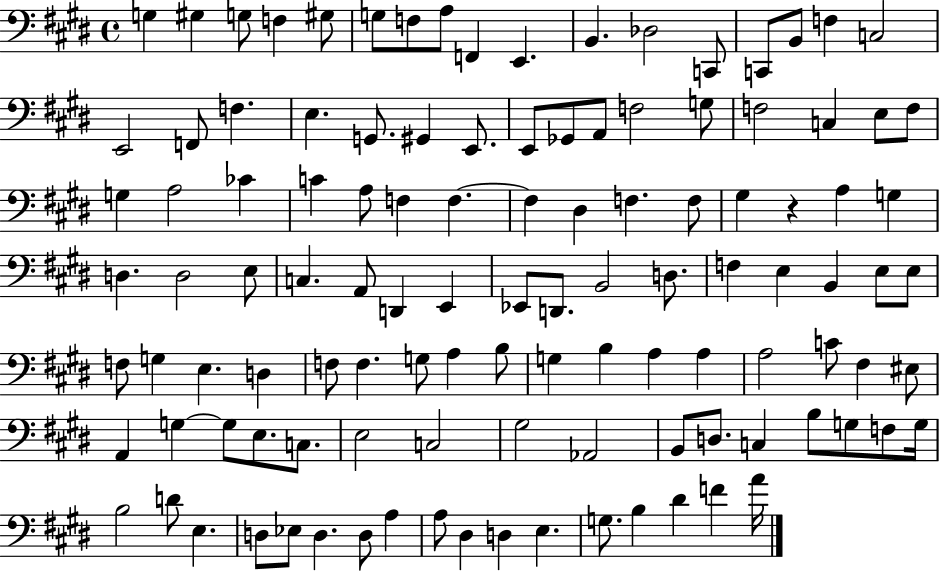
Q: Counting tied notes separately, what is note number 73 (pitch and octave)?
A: G3